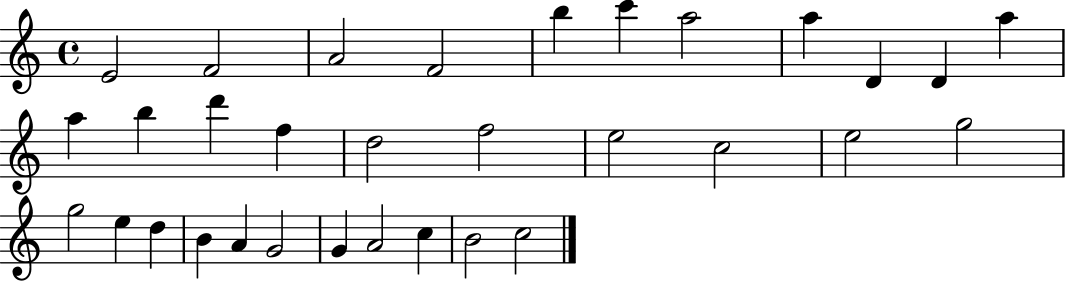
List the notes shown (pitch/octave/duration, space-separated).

E4/h F4/h A4/h F4/h B5/q C6/q A5/h A5/q D4/q D4/q A5/q A5/q B5/q D6/q F5/q D5/h F5/h E5/h C5/h E5/h G5/h G5/h E5/q D5/q B4/q A4/q G4/h G4/q A4/h C5/q B4/h C5/h